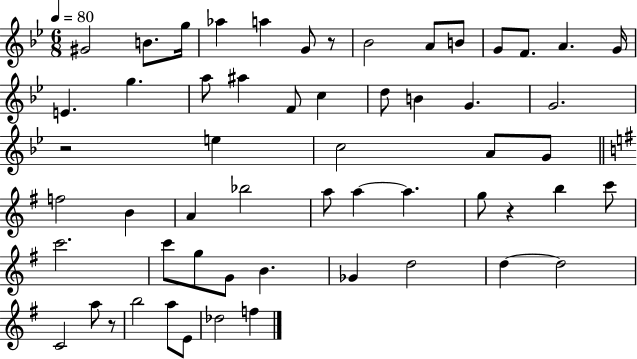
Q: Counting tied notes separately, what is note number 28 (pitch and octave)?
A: F5